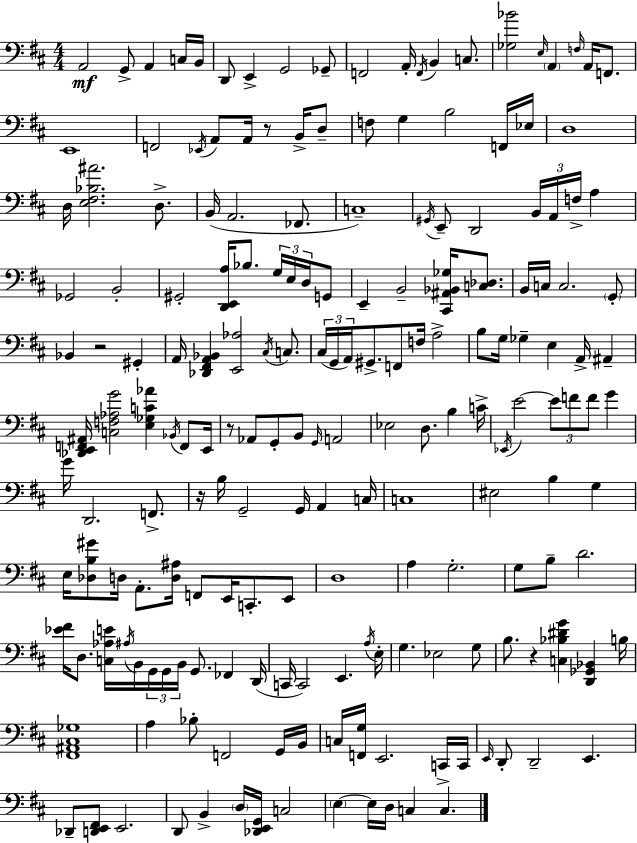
A2/h G2/e A2/q C3/s B2/s D2/e E2/q G2/h Gb2/e F2/h A2/s {F2/s} B2/q C3/e. [Gb3,Bb4]/h {E3/s} A2/q {F3/s} A2/s F2/e. E2/w F2/h {Eb2/s} A2/e A2/s R/e B2/s D3/e F3/e G3/q B3/h F2/s Eb3/s D3/w D3/s [E3,F#3,Bb3,A#4]/h. D3/e. B2/s A2/h. Fb2/e. C3/w {G#2/s} E2/e D2/h 3(B2/s A2/s F3/s) A3/q Gb2/h B2/h G#2/h [D2,E2,A3]/s Bb3/e. 3(G3/s E3/s D3/s) G2/e E2/q B2/h [C#2,A#2,Bb2,Gb3]/s [C3,Db3]/e. B2/s C3/s C3/h. G2/e Bb2/q R/h G#2/q A2/s [Db2,F#2,A2,Bb2]/q [E2,Ab3]/h {C#3/s} C3/e. 3(C#3/s G2/s A2/s) G#2/e. F2/e F3/s A3/h B3/e G3/s Gb3/q E3/q A2/s A#2/q [Db2,E2,F2,A#2]/s [C3,F3,Ab3,G4]/h [E3,Gb3,C4,Ab4]/q {Bb2/s} F2/e E2/s R/e Ab2/e G2/e B2/e {G2/s} A2/h Eb3/h D3/e. B3/q C4/s {Eb2/s} E4/h 3(E4/e F4/e F4/e) G4/q G4/s D2/h. F2/e. R/s B3/s G2/h G2/s A2/q C3/s C3/w E#3/h B3/q G3/q E3/s [Db3,B3,G#4]/e D3/s A2/e. [D3,A#3]/s F2/e E2/s C2/e. E2/e D3/w A3/q G3/h. G3/e B3/e D4/h. [Eb4,F#4]/s D3/e. [C3,Ab3,E4]/s {A#3/s} B2/s 3(G2/s G2/s B2/s) G2/e. Fb2/q D2/s C2/s C2/h E2/q. {A3/s} E3/s G3/q. Eb3/h G3/e B3/e. R/q [C3,Bb3,D#4,G4]/q [D2,Gb2,Bb2]/q B3/s [F#2,A#2,C#3,Gb3]/w A3/q Bb3/e F2/h G2/s B2/s C3/s [F2,G3]/s E2/h. C2/s C2/s {E2/s} D2/e D2/h E2/q. Db2/e [D2,E2,F#2]/e E2/h. D2/e B2/q D3/s [Db2,E2,G2]/s C3/h E3/q E3/s D3/s C3/q C3/q.